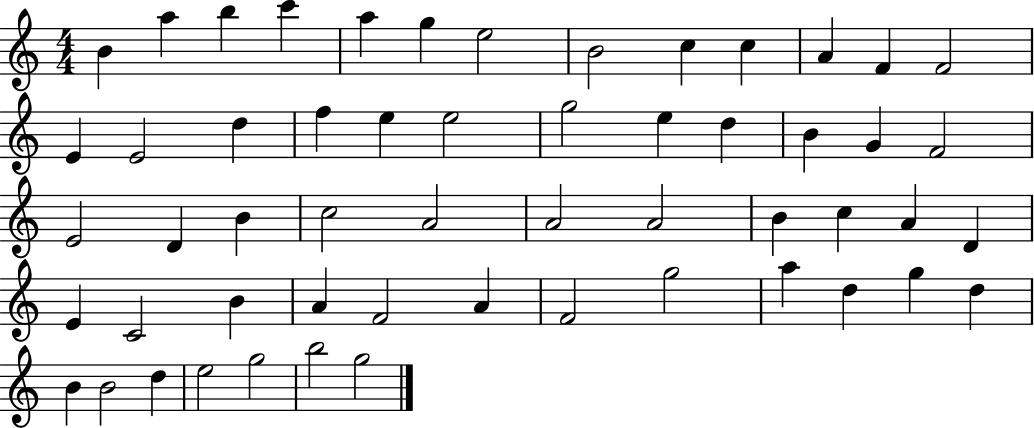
B4/q A5/q B5/q C6/q A5/q G5/q E5/h B4/h C5/q C5/q A4/q F4/q F4/h E4/q E4/h D5/q F5/q E5/q E5/h G5/h E5/q D5/q B4/q G4/q F4/h E4/h D4/q B4/q C5/h A4/h A4/h A4/h B4/q C5/q A4/q D4/q E4/q C4/h B4/q A4/q F4/h A4/q F4/h G5/h A5/q D5/q G5/q D5/q B4/q B4/h D5/q E5/h G5/h B5/h G5/h